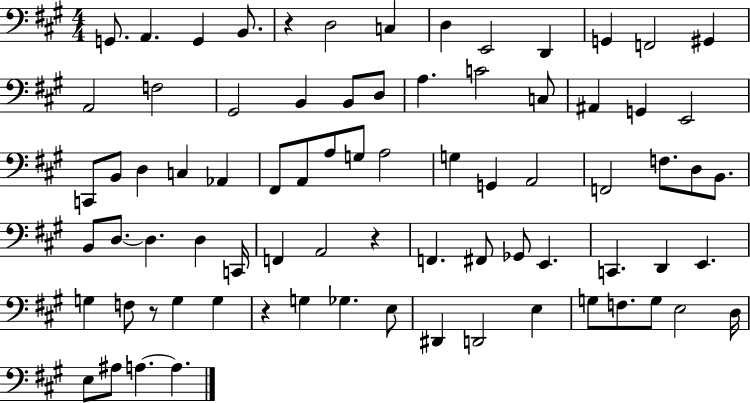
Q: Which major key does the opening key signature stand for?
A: A major